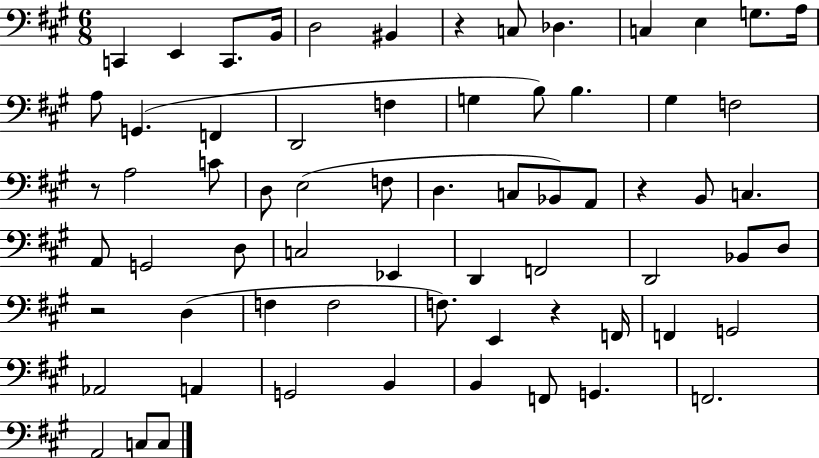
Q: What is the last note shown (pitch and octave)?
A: C3